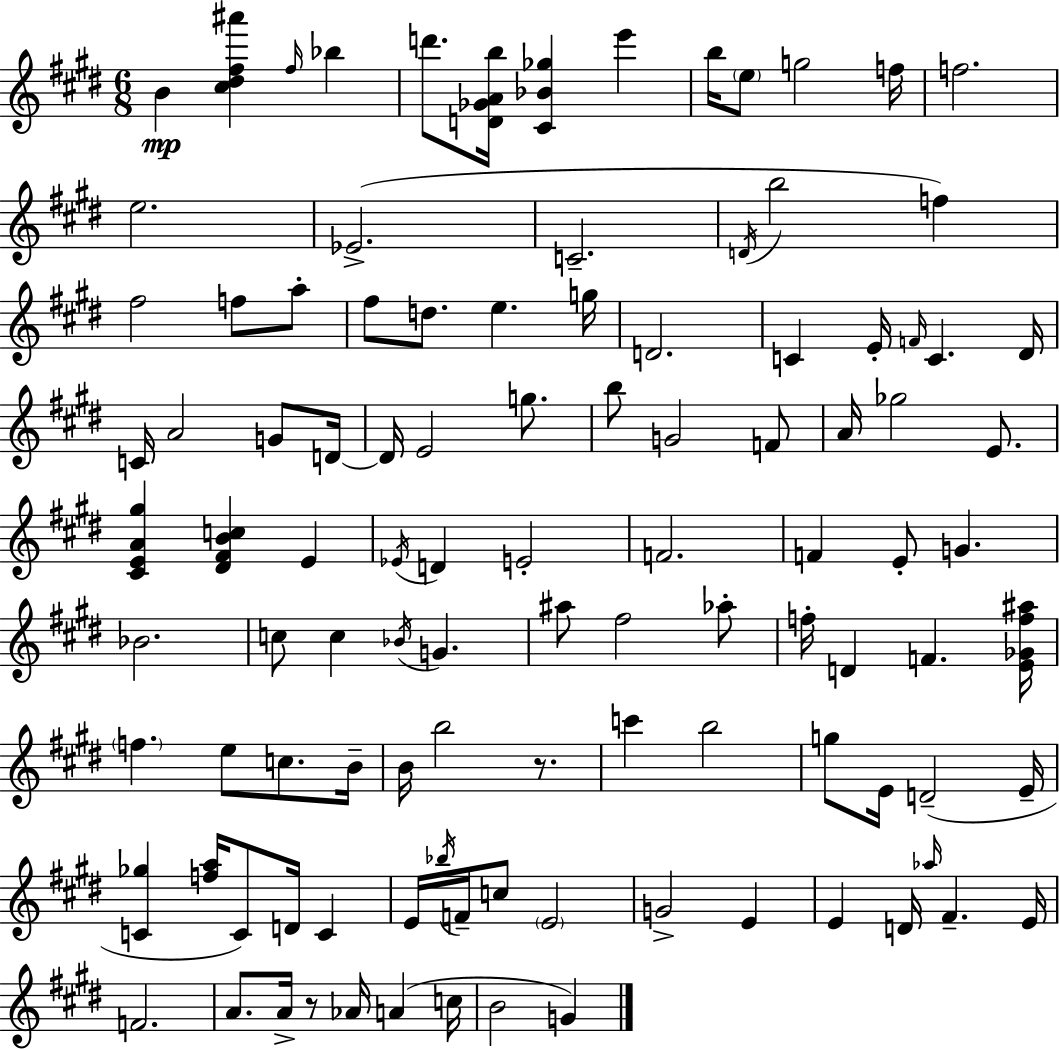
B4/q [C#5,D#5,F#5,A#6]/q {F#5/s} Bb5/q D6/e. [D4,Gb4,A4,B5]/s [C#4,Bb4,Gb5]/q E6/q B5/s E5/e G5/h F5/s F5/h. E5/h. Eb4/h. C4/h. {D4/s} B5/h F5/q F#5/h F5/e A5/e F#5/e D5/e. E5/q. G5/s D4/h. C4/q E4/s {F4/s} C4/q. D#4/s C4/s A4/h G4/e D4/s D4/s E4/h G5/e. B5/e G4/h F4/e A4/s Gb5/h E4/e. [C#4,E4,A4,G#5]/q [D#4,F#4,B4,C5]/q E4/q {Eb4/s} D4/q E4/h F4/h. F4/q E4/e G4/q. Bb4/h. C5/e C5/q {Bb4/s} G4/q. A#5/e F#5/h Ab5/e F5/s D4/q F4/q. [E4,Gb4,F5,A#5]/s F5/q. E5/e C5/e. B4/s B4/s B5/h R/e. C6/q B5/h G5/e E4/s D4/h E4/s [C4,Gb5]/q [F5,A5]/s C4/e D4/s C4/q E4/s {Bb5/s} F4/s C5/e E4/h G4/h E4/q E4/q D4/s {Ab5/s} F#4/q. E4/s F4/h. A4/e. A4/s R/e Ab4/s A4/q C5/s B4/h G4/q